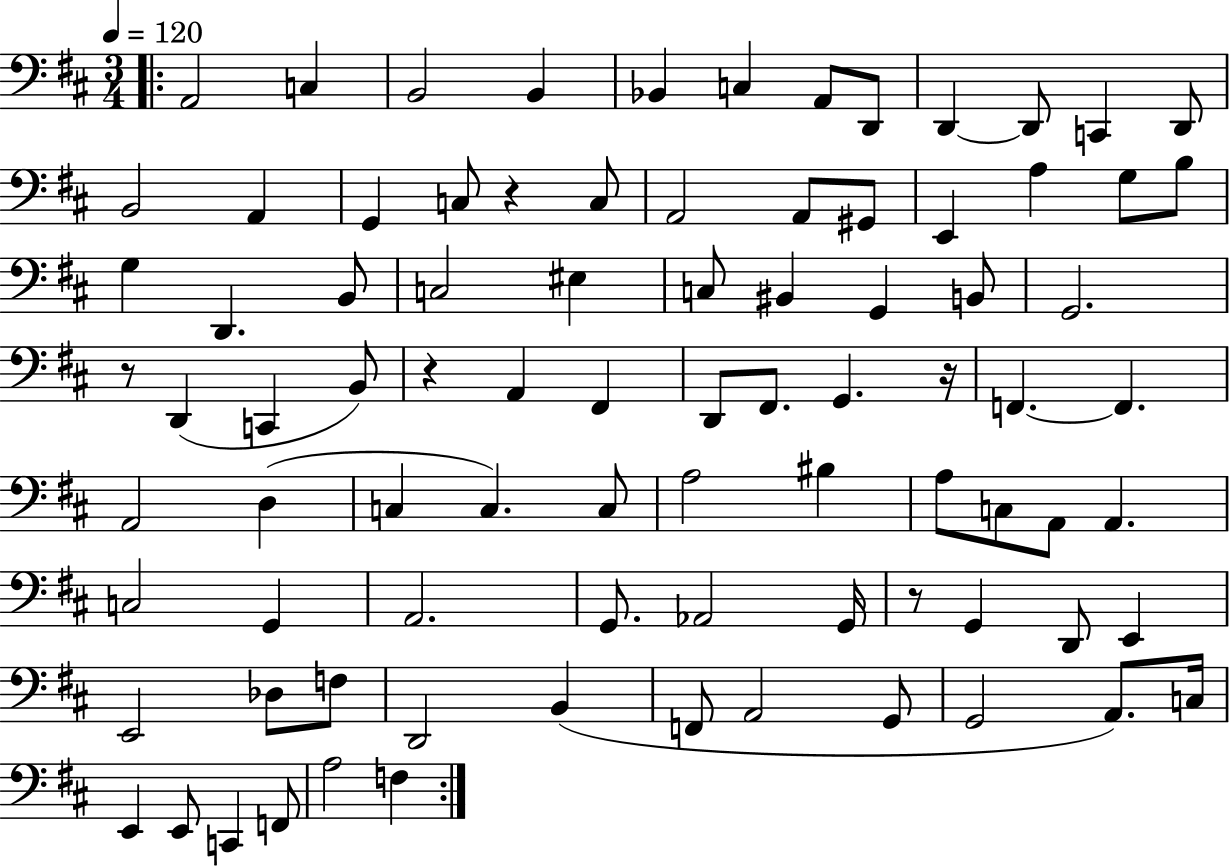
{
  \clef bass
  \numericTimeSignature
  \time 3/4
  \key d \major
  \tempo 4 = 120
  \repeat volta 2 { \bar ".|:" a,2 c4 | b,2 b,4 | bes,4 c4 a,8 d,8 | d,4~ d,8 c,4 d,8 | \break b,2 a,4 | g,4 c8 r4 c8 | a,2 a,8 gis,8 | e,4 a4 g8 b8 | \break g4 d,4. b,8 | c2 eis4 | c8 bis,4 g,4 b,8 | g,2. | \break r8 d,4( c,4 b,8) | r4 a,4 fis,4 | d,8 fis,8. g,4. r16 | f,4.~ f,4. | \break a,2 d4( | c4 c4.) c8 | a2 bis4 | a8 c8 a,8 a,4. | \break c2 g,4 | a,2. | g,8. aes,2 g,16 | r8 g,4 d,8 e,4 | \break e,2 des8 f8 | d,2 b,4( | f,8 a,2 g,8 | g,2 a,8.) c16 | \break e,4 e,8 c,4 f,8 | a2 f4 | }
}